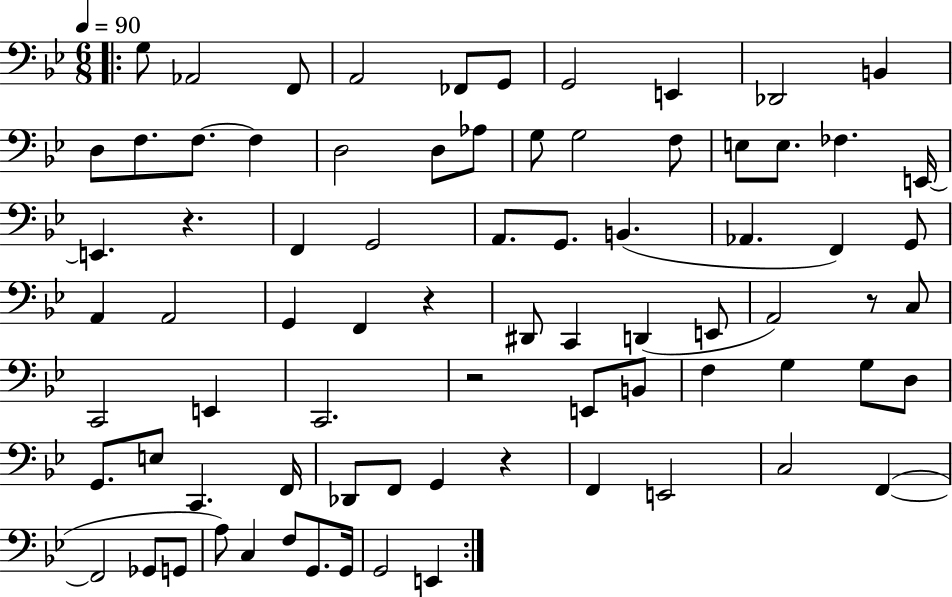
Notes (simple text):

G3/e Ab2/h F2/e A2/h Fb2/e G2/e G2/h E2/q Db2/h B2/q D3/e F3/e. F3/e. F3/q D3/h D3/e Ab3/e G3/e G3/h F3/e E3/e E3/e. Fb3/q. E2/s E2/q. R/q. F2/q G2/h A2/e. G2/e. B2/q. Ab2/q. F2/q G2/e A2/q A2/h G2/q F2/q R/q D#2/e C2/q D2/q E2/e A2/h R/e C3/e C2/h E2/q C2/h. R/h E2/e B2/e F3/q G3/q G3/e D3/e G2/e. E3/e C2/q. F2/s Db2/e F2/e G2/q R/q F2/q E2/h C3/h F2/q F2/h Gb2/e G2/e A3/e C3/q F3/e G2/e. G2/s G2/h E2/q